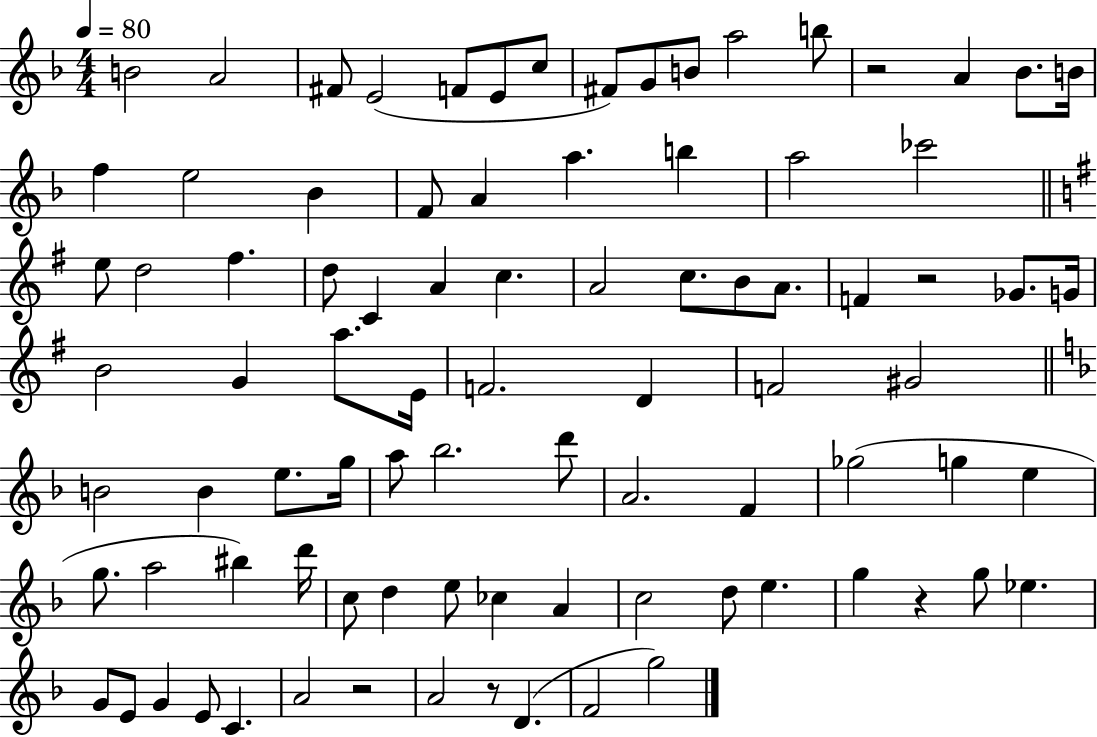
B4/h A4/h F#4/e E4/h F4/e E4/e C5/e F#4/e G4/e B4/e A5/h B5/e R/h A4/q Bb4/e. B4/s F5/q E5/h Bb4/q F4/e A4/q A5/q. B5/q A5/h Cb6/h E5/e D5/h F#5/q. D5/e C4/q A4/q C5/q. A4/h C5/e. B4/e A4/e. F4/q R/h Gb4/e. G4/s B4/h G4/q A5/e. E4/s F4/h. D4/q F4/h G#4/h B4/h B4/q E5/e. G5/s A5/e Bb5/h. D6/e A4/h. F4/q Gb5/h G5/q E5/q G5/e. A5/h B#5/q D6/s C5/e D5/q E5/e Cb5/q A4/q C5/h D5/e E5/q. G5/q R/q G5/e Eb5/q. G4/e E4/e G4/q E4/e C4/q. A4/h R/h A4/h R/e D4/q. F4/h G5/h